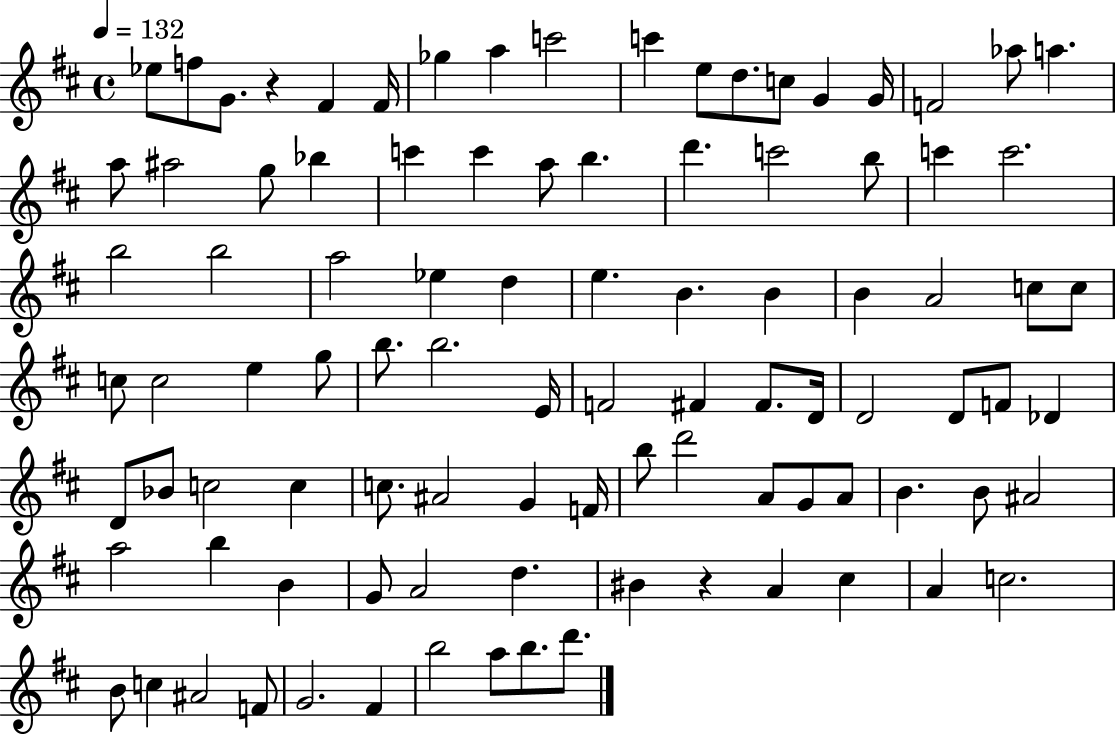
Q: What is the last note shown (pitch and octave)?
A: D6